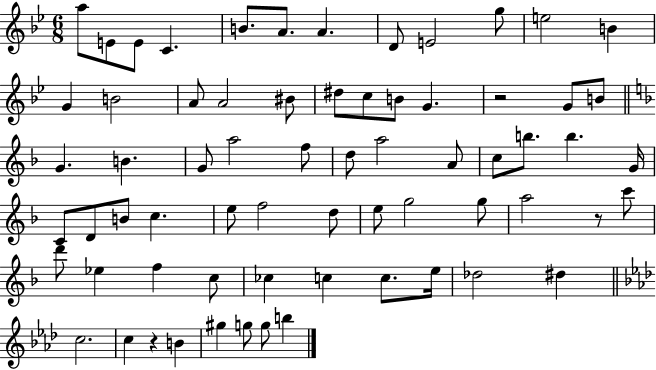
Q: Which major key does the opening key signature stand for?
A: Bb major